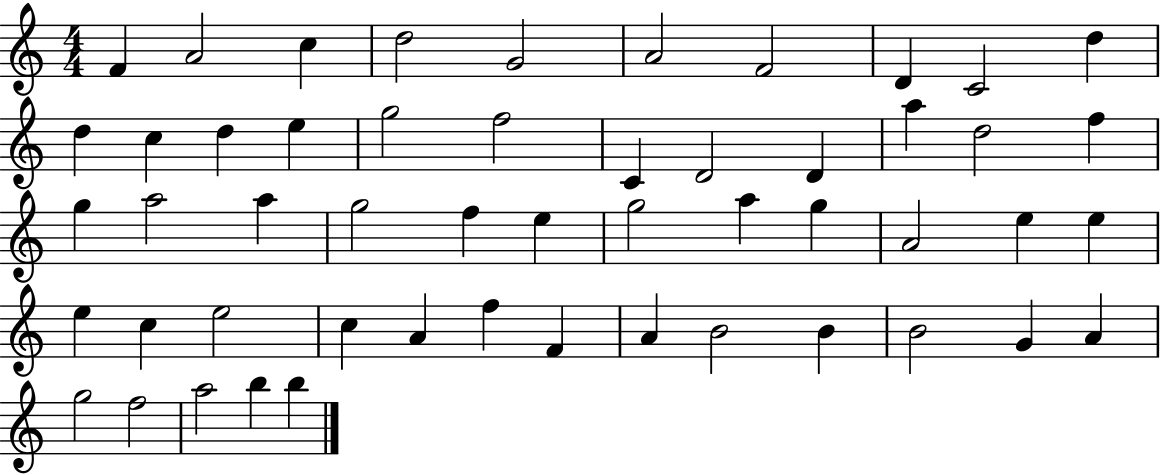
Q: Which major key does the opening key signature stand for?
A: C major